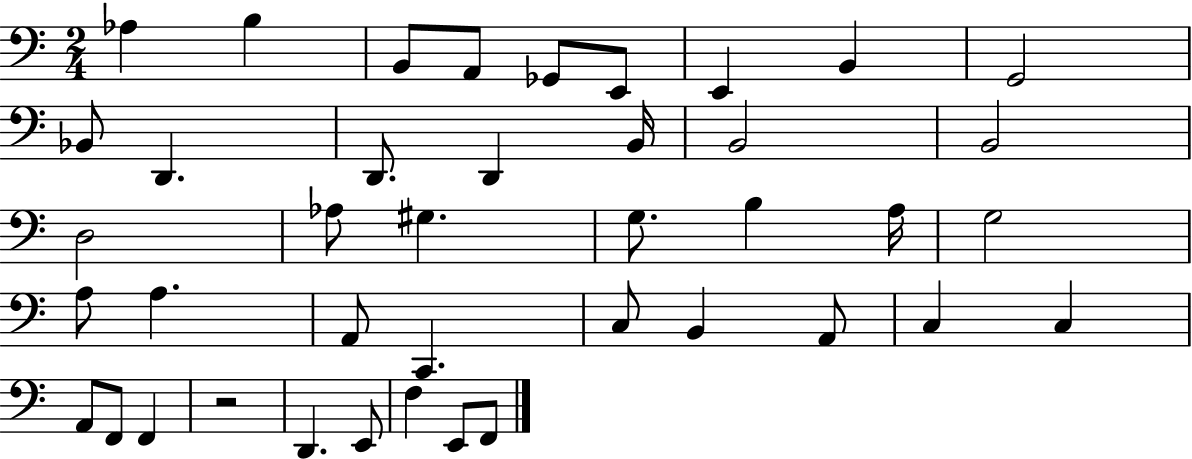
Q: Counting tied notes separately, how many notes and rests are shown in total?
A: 41